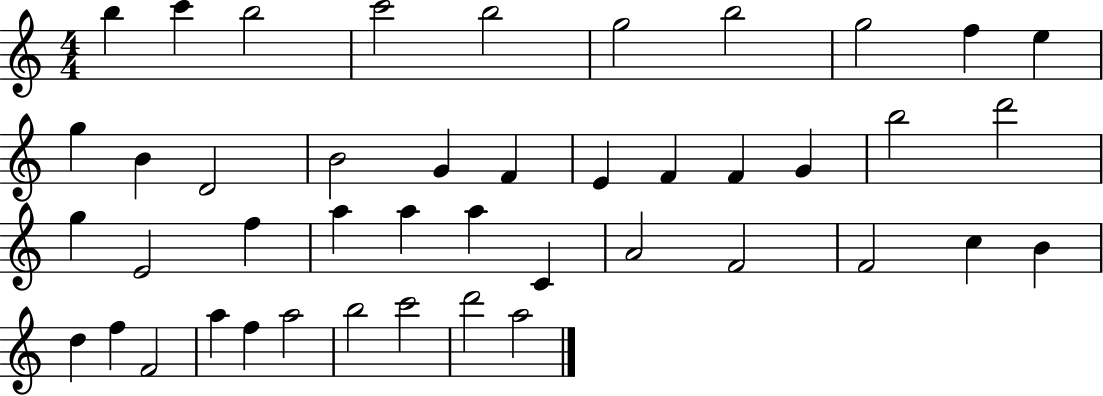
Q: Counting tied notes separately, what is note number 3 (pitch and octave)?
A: B5